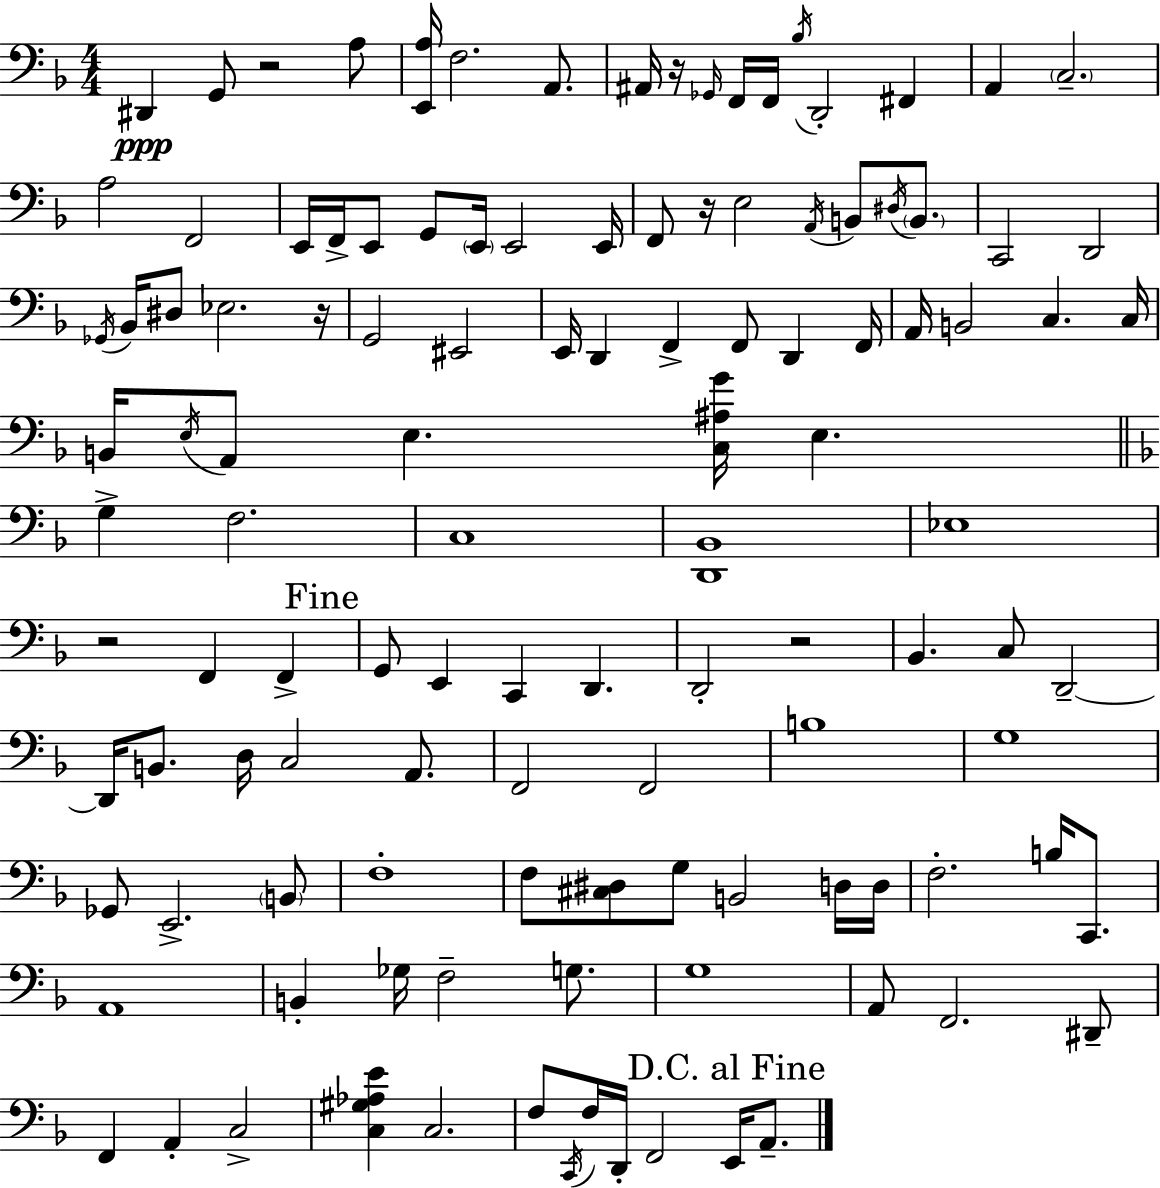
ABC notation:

X:1
T:
M:4/4
L:1/8
K:Dm clef=bass
!ppp!^D,,2 G,, z4 A, | [E,,A,]/2 F,6 A,,3/2 | ^A,,/2 z/2 {_G,,/2} F,,/2 F,,/2 {/B,/2} .D,,4 ^F,,2 | A,,2 !tenuto!C,6 |
A,4 F,,4 | E,,/2 !accent!F,,/2 E,, G,, E,,/2 E,,4 E,,/2 | F,, z/2 E,4 {/A,,/2} =B,, {/^D,/2} =B,,3/2 | C,,4 D,,4 |
{/_G,,/2} B,,/2 ^D, _E,6 z/2 | G,,4 ^E,,4 | E,,/2 D,,2 !accent!F,,2 F,, D,,2 F,,/2 | A,,/2 =B,,4 C,3 C,/2 |
=B,,/2 {/E,/2} A,, E,3 [C,^A,G]/2 E,3 ||
K:F clef=bass
!accent!G,2 F,6 | C,8 | [D,,B,,]8 | _E,8 |
z4 F,,2 !accent!F,,2 "^Fine"| G,, E,,2 C,,2 D,,3 | .D,,4 z4 | B,,3 C, !tenuto!D,,4- |
D,,/2 =B,,3/2 D,/2 C,4 A,,3/2 | F,,4 F,,4 | =B,8 | G,8 |
_G,, !accent!E,,6 =B,, | .F,8 | F, [^C,^D,] G, =B,,4 =D,/2 =D,/2 | .F,6 =B,/2 C,,3/2 |
A,,8 | .=B,,2 _G,/2 !tenuto!F,4 =G,3/2 | G,8 | A,, F,,6 !tenuto!^D,, |
F,,2 .A,,2 !accent!C,4 | [C,^G,_A,E]2 C,6 | F, {/C,,/2} F,/2 .D,,/2 F,,4 E,,/2 !tenuto!A,,3/2 "^D.C. al Fine"|]